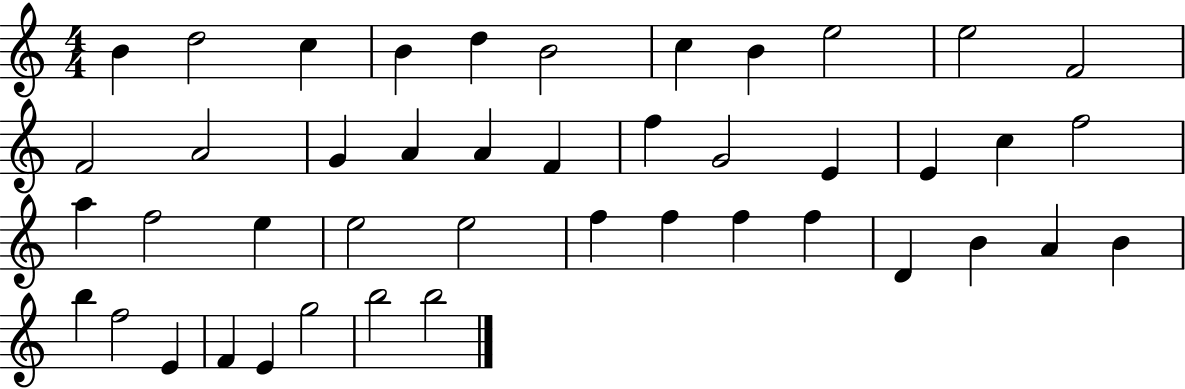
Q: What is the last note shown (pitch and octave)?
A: B5